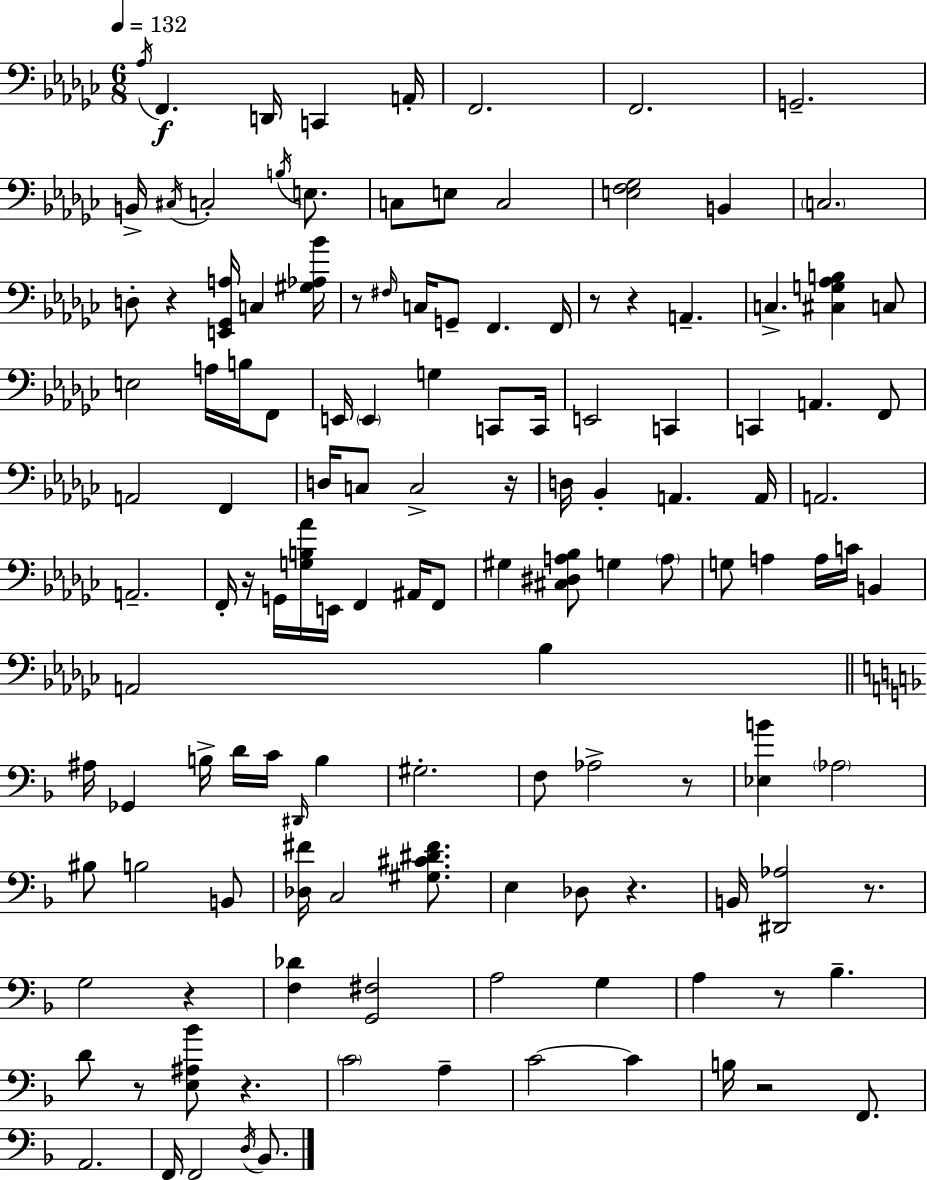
{Ab3/s} F2/q. D2/s C2/q A2/s F2/h. F2/h. G2/h. B2/s {C#3/s} C3/h {B3/s} E3/e. C3/e E3/e C3/h [E3,F3,Gb3]/h B2/q C3/h. D3/e R/q [E2,Gb2,A3]/s C3/q [G#3,Ab3,Bb4]/s R/e {F#3/s} C3/s G2/e F2/q. F2/s R/e R/q A2/q. C3/q. [C#3,G3,Ab3,B3]/q C3/e E3/h A3/s B3/s F2/e E2/s E2/q G3/q C2/e C2/s E2/h C2/q C2/q A2/q. F2/e A2/h F2/q D3/s C3/e C3/h R/s D3/s Bb2/q A2/q. A2/s A2/h. A2/h. F2/s R/s G2/s [G3,B3,Ab4]/s E2/s F2/q A#2/s F2/e G#3/q [C#3,D#3,A3,Bb3]/e G3/q A3/e G3/e A3/q A3/s C4/s B2/q A2/h Bb3/q A#3/s Gb2/q B3/s D4/s C4/s {D#2/s} B3/q G#3/h. F3/e Ab3/h R/e [Eb3,B4]/q Ab3/h B#3/e B3/h B2/e [Db3,F#4]/s C3/h [G#3,C#4,D#4,F#4]/e. E3/q Db3/e R/q. B2/s [D#2,Ab3]/h R/e. G3/h R/q [F3,Db4]/q [G2,F#3]/h A3/h G3/q A3/q R/e Bb3/q. D4/e R/e [E3,A#3,Bb4]/e R/q. C4/h A3/q C4/h C4/q B3/s R/h F2/e. A2/h. F2/s F2/h {D3/s} Bb2/e.